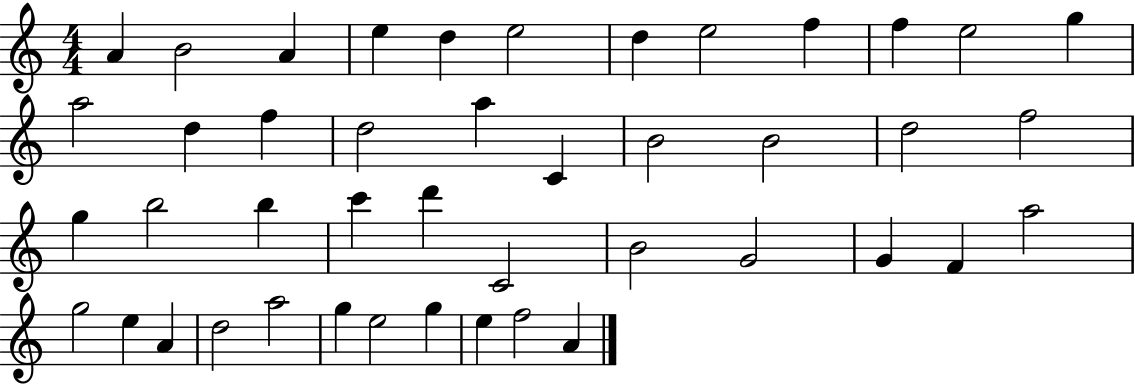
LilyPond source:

{
  \clef treble
  \numericTimeSignature
  \time 4/4
  \key c \major
  a'4 b'2 a'4 | e''4 d''4 e''2 | d''4 e''2 f''4 | f''4 e''2 g''4 | \break a''2 d''4 f''4 | d''2 a''4 c'4 | b'2 b'2 | d''2 f''2 | \break g''4 b''2 b''4 | c'''4 d'''4 c'2 | b'2 g'2 | g'4 f'4 a''2 | \break g''2 e''4 a'4 | d''2 a''2 | g''4 e''2 g''4 | e''4 f''2 a'4 | \break \bar "|."
}